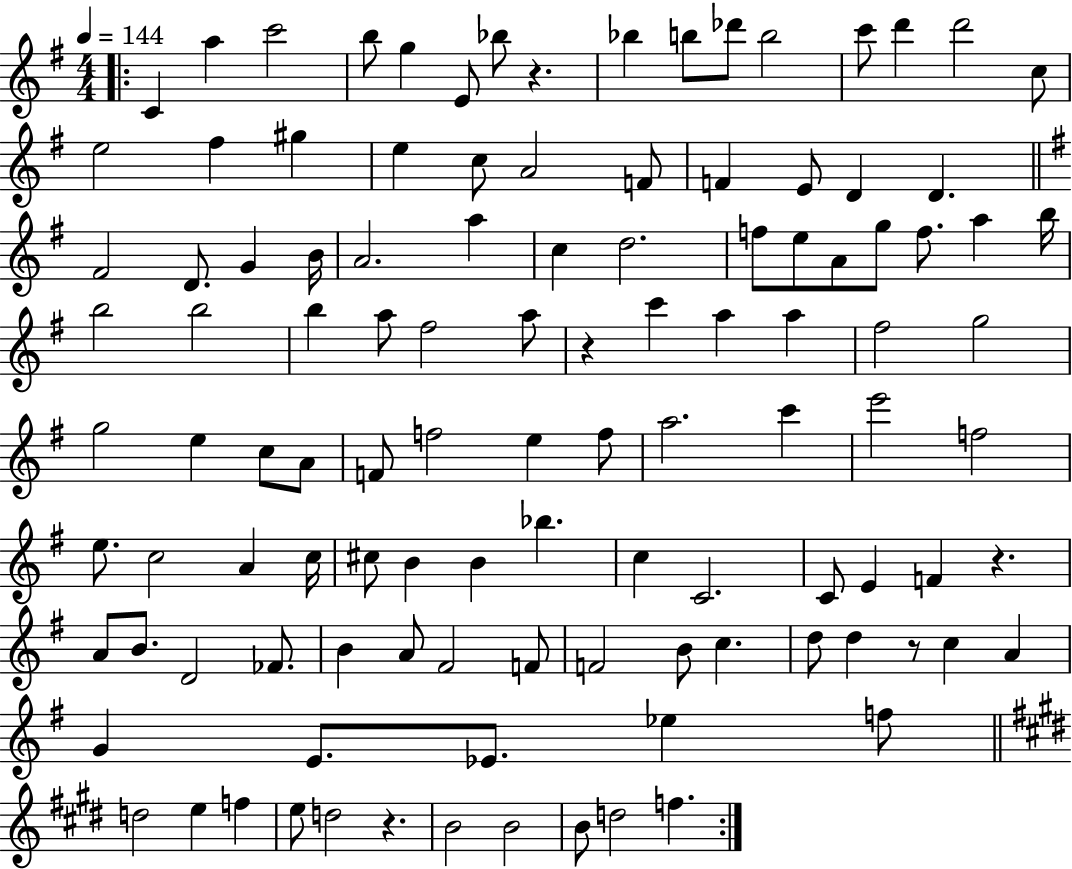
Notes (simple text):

C4/q A5/q C6/h B5/e G5/q E4/e Bb5/e R/q. Bb5/q B5/e Db6/e B5/h C6/e D6/q D6/h C5/e E5/h F#5/q G#5/q E5/q C5/e A4/h F4/e F4/q E4/e D4/q D4/q. F#4/h D4/e. G4/q B4/s A4/h. A5/q C5/q D5/h. F5/e E5/e A4/e G5/e F5/e. A5/q B5/s B5/h B5/h B5/q A5/e F#5/h A5/e R/q C6/q A5/q A5/q F#5/h G5/h G5/h E5/q C5/e A4/e F4/e F5/h E5/q F5/e A5/h. C6/q E6/h F5/h E5/e. C5/h A4/q C5/s C#5/e B4/q B4/q Bb5/q. C5/q C4/h. C4/e E4/q F4/q R/q. A4/e B4/e. D4/h Fb4/e. B4/q A4/e F#4/h F4/e F4/h B4/e C5/q. D5/e D5/q R/e C5/q A4/q G4/q E4/e. Eb4/e. Eb5/q F5/e D5/h E5/q F5/q E5/e D5/h R/q. B4/h B4/h B4/e D5/h F5/q.